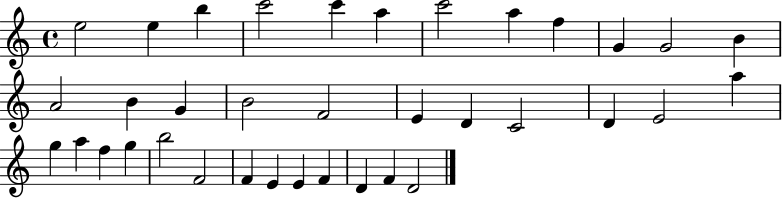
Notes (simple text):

E5/h E5/q B5/q C6/h C6/q A5/q C6/h A5/q F5/q G4/q G4/h B4/q A4/h B4/q G4/q B4/h F4/h E4/q D4/q C4/h D4/q E4/h A5/q G5/q A5/q F5/q G5/q B5/h F4/h F4/q E4/q E4/q F4/q D4/q F4/q D4/h